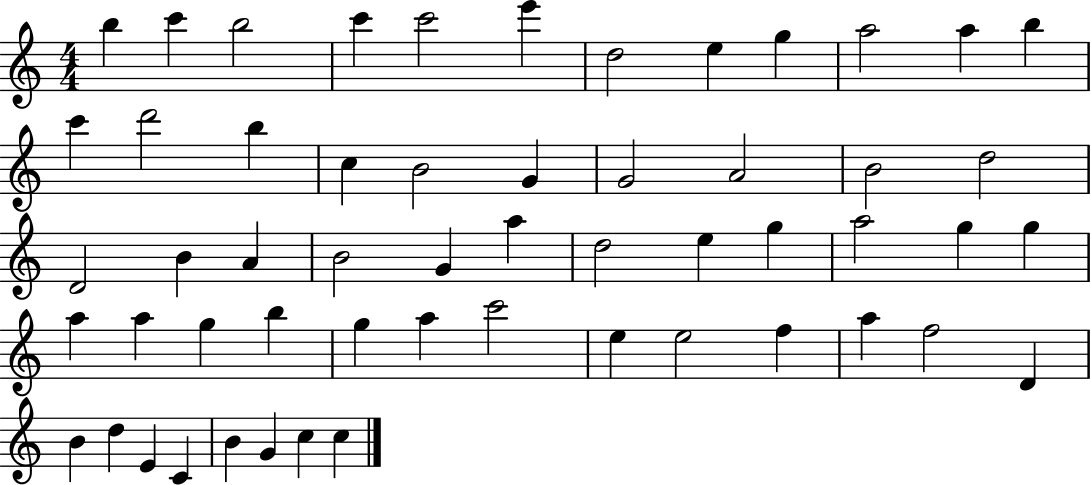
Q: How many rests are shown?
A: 0